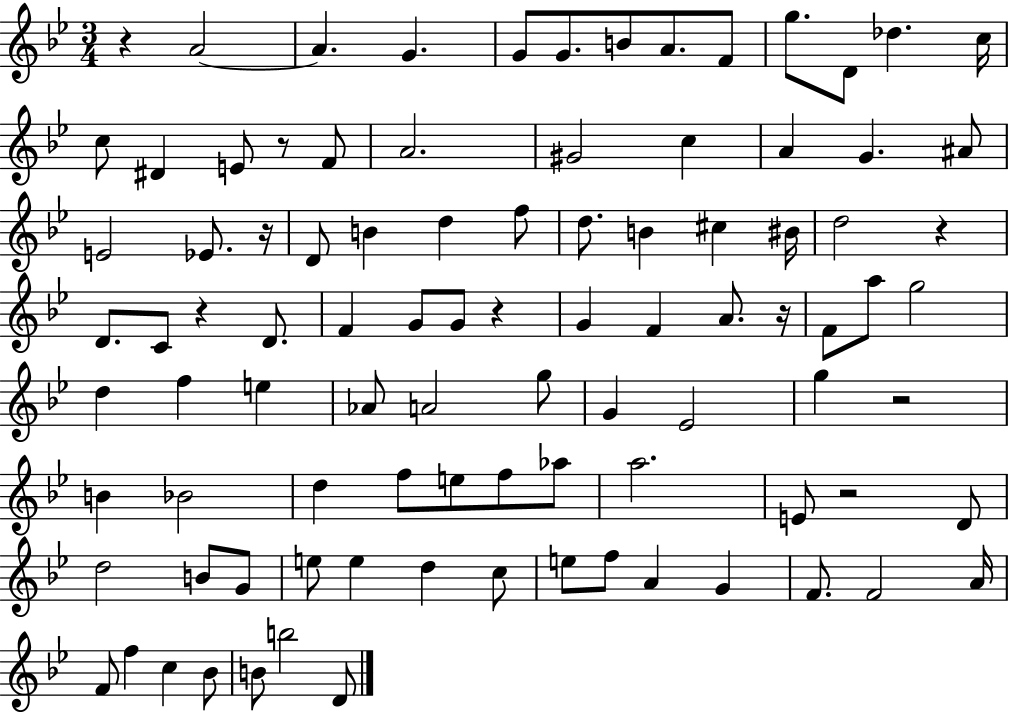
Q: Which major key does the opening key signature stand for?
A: Bb major